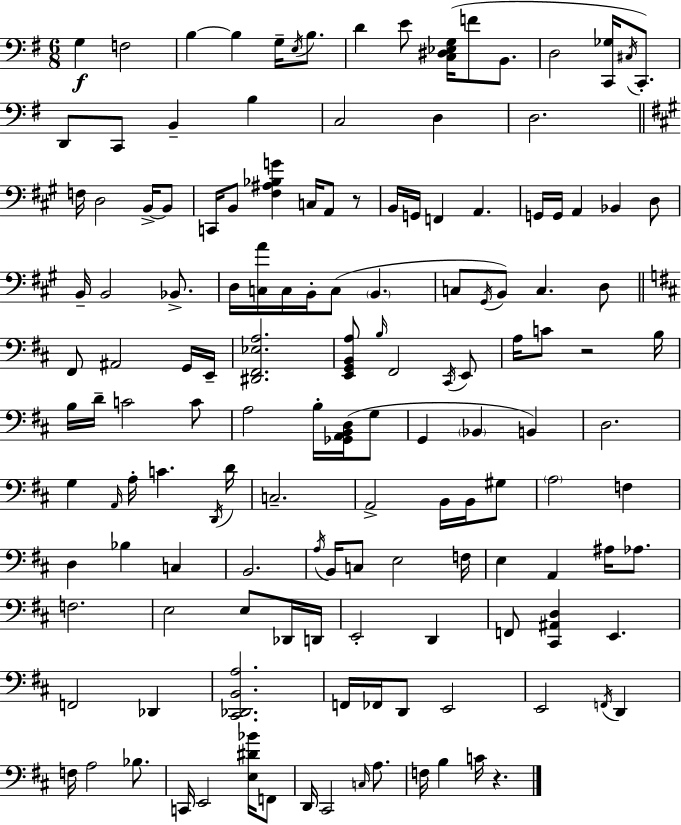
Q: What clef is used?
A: bass